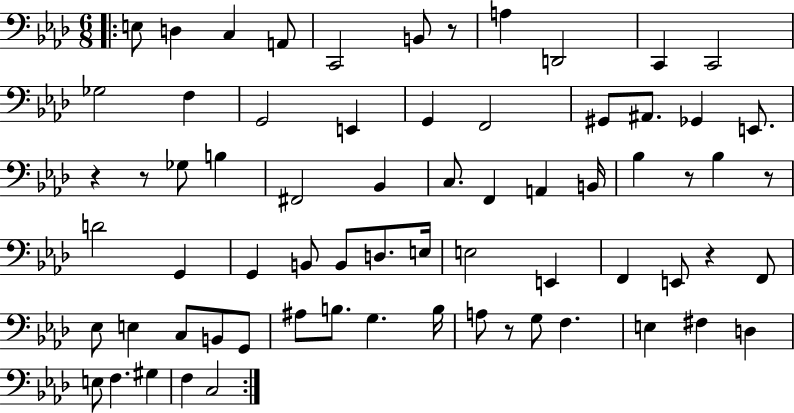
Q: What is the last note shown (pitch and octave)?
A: C3